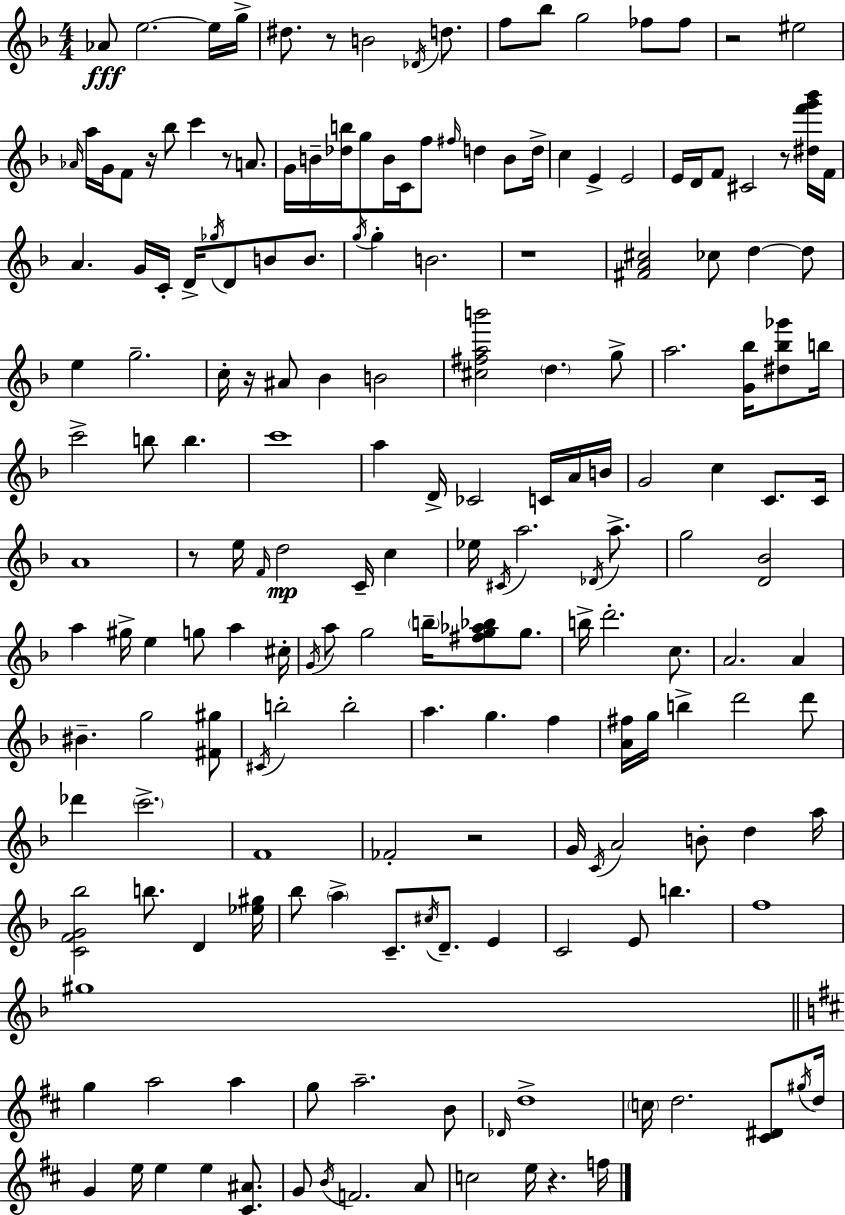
X:1
T:
M:4/4
L:1/8
K:Dm
!fff!_A e6- e/2 !accent!g/2 | ^d3/2 z =B4 {/_D/2} =d3/2 | f b g4 _f _f | z4 ^e4 |
{_A/2} =a/2 G/2 F z/2 b c'2 z =A3/2 | G/2 !tenuto!=B/2 [_d=b]/2 g =B/2 C/2 f {^f/2} =d2 =B !accent!=d/2 | c2 !accent!E2 E4 | E/2 D/2 F ^C4 z [^df'g'b']/2 F/2 |
A3 G/2 .C/2 !accent!D/2 {/_g/2} D =B =B3/2 | {/g/2} .g2 =B6 | z8 | [^FA^c]4 _c d2- d |
e2 !tenuto!g6 | .c/2 z/2 ^A B2 =B4 | [^c^fa=b']4 d3 !accent!g | a6 [Gb]/2 [^db_g'] =b/2 |
!accent!c'4 =b =b3 | c'8 | a2 !accent!D/2 _C4 =C/2 A/2 =B/2 | G4 c2 C3/2 C/2 |
A8 | z e/2 {F/2} !mp!d4 !tenuto!C/2 c2 | _e/2 {/^C/2} a6 {/_D/2} !accent!a3/2 | g4 [DB]4 |
a2 !accent!^g/2 e2 =g a2 .^c/2 | {/G/2} a g4 !tenuto!=b/2 [^fg_a_b] g3/2 | !accent!=b/2 .d'6 c3/2 | A6 A2 |
!tenuto!^B3 g4 [^F^g] | {/^C/2} .=b4 .=b4 | a3 g3 f2 | [A^f]/2 g/2 !accent!=b2 d'4 d' |
_d'2 !accent!c'6 | F8 | ._F4 z4 | G/2 {/C/2} A4 .=B d2 a/2 |
[CFGb]4 =b3/2 D2 [_e^g]/2 | b !accent!a2 !tenuto!C3/2 {/^c/2} !tenuto!D3/2 E2 | C4 E =b3 | f8 |
^g8 ||
K:Bm
g2 a4 a2 | g !tenuto!a6 B | {_D/2} !accent!=d8 | =c/2 d6 [^C^D] {/^g/2} =d/2 |
G2 e/2 e2 e2 [C^A]3/2 | G {/B/2} =F6 A | =c4 e/2 z3 =f/2 |]